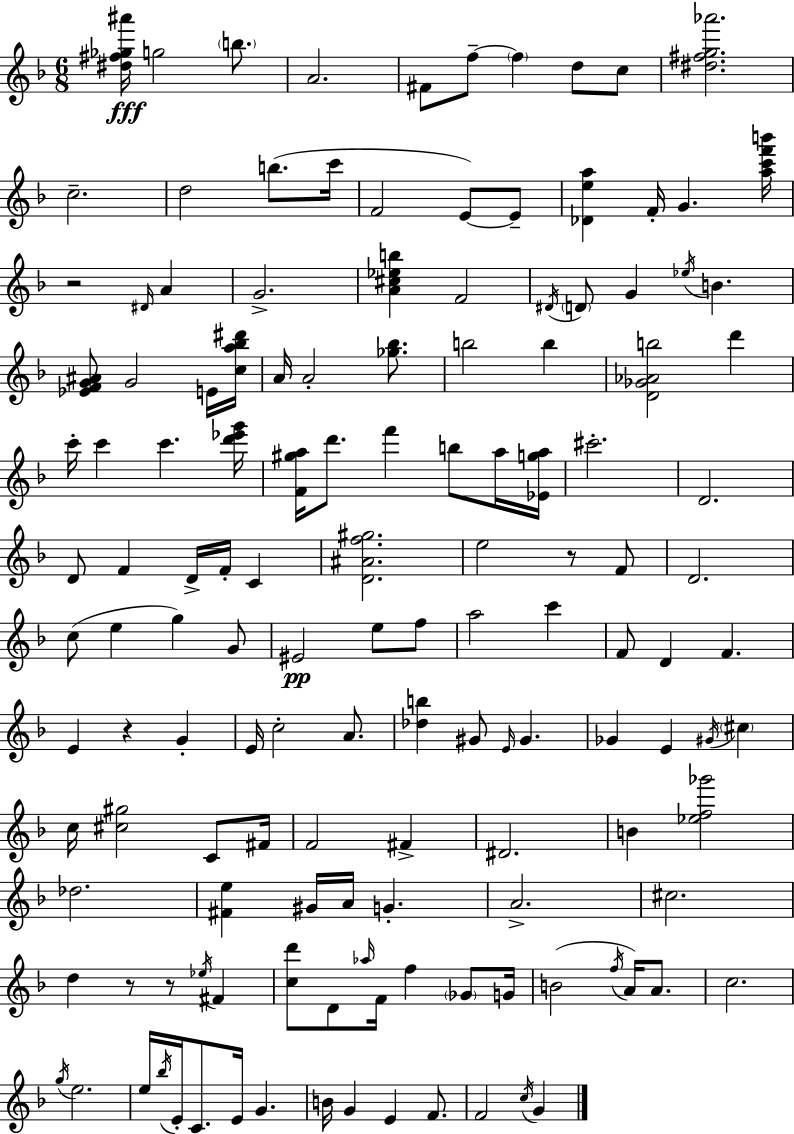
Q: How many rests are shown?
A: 5